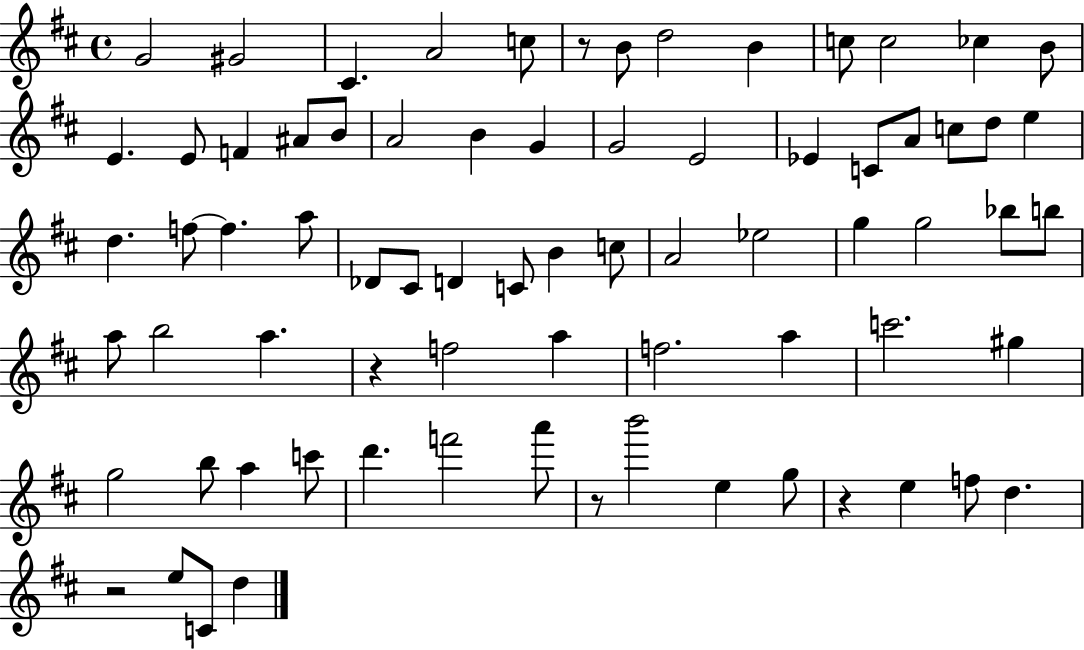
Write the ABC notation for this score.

X:1
T:
M:C
L:1/8
K:D
G4 ^G4 | C3 A4 =c | z B d4 B2 | =c =c4 _c2 B |
E3 E =F2 ^A B | A4 B2 G2 | G4 E4 | _E2 =C A =c d =e2 |
d3 =f- =f3 a | _D C =D2 =C B2 =c | A4 _e4 | g2 g4 _b =b |
a b4 a3 | z2 =f4 a2 | =f6 a2 | =c'6 ^g2 |
g4 b a2 =c' | d'3 =f'4 a' | z b'4 e2 g | z2 e2 =f d3 |
z4 e =C d2 |]